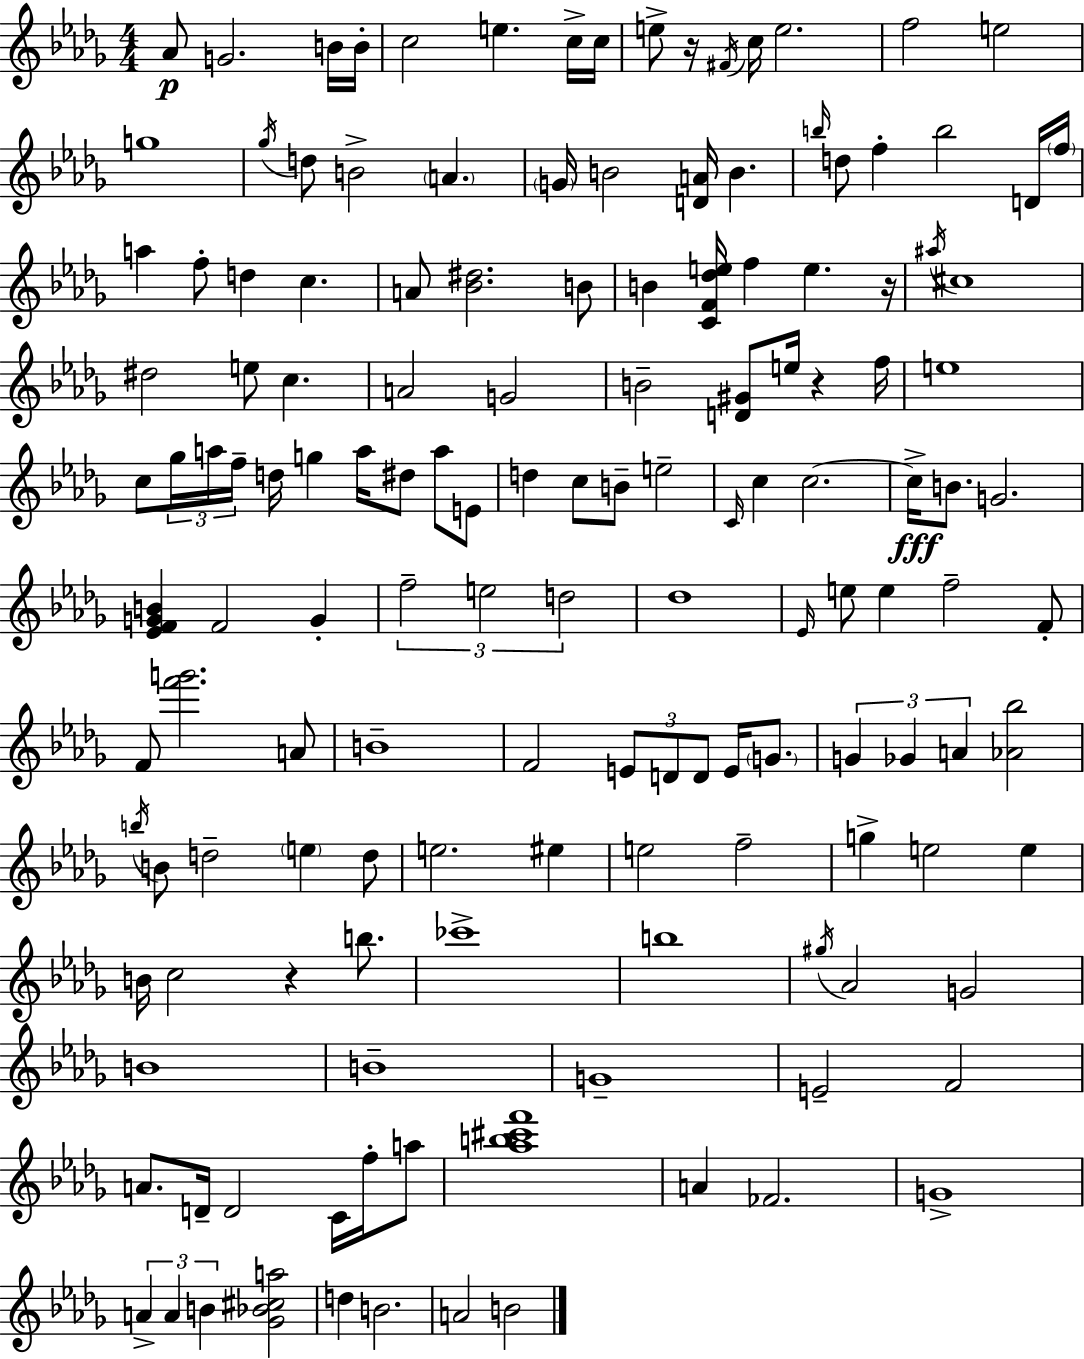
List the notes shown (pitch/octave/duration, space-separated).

Ab4/e G4/h. B4/s B4/s C5/h E5/q. C5/s C5/s E5/e R/s {F#4/s} C5/s E5/h. F5/h E5/h G5/w {Gb5/s} D5/e B4/h A4/q. G4/s B4/h [D4,A4]/s B4/q. {B5/s} D5/e F5/q B5/h D4/s F5/s A5/q F5/e D5/q C5/q. A4/e [Bb4,D#5]/h. B4/e B4/q [C4,F4,Db5,E5]/s F5/q E5/q. R/s {A#5/s} C#5/w D#5/h E5/e C5/q. A4/h G4/h B4/h [D4,G#4]/e E5/s R/q F5/s E5/w C5/e 3(Gb5/s A5/s F5/s) D5/s G5/q A5/s D#5/e A5/e E4/e D5/q C5/e B4/e E5/h {C4/s} C5/q C5/h. C5/s B4/e. G4/h. [Eb4,F4,G4,B4]/q F4/h G4/q 3(F5/h E5/h D5/h) Db5/w {Eb4/s} E5/e E5/q F5/h F4/e F4/e [F6,G6]/h. A4/e B4/w F4/h 3(E4/e D4/e D4/e) E4/s G4/e. 3(G4/q Gb4/q A4/q) [Ab4,Bb5]/h {B5/s} B4/e D5/h E5/q D5/e E5/h. E#5/q E5/h F5/h G5/q E5/h E5/q B4/s C5/h R/q B5/e. Cb6/w B5/w {G#5/s} Ab4/h G4/h B4/w B4/w G4/w E4/h F4/h A4/e. D4/s D4/h C4/s F5/s A5/e [Ab5,B5,C#6,F6]/w A4/q Fb4/h. G4/w 3(A4/q A4/q B4/q) [Gb4,Bb4,C#5,A5]/h D5/q B4/h. A4/h B4/h